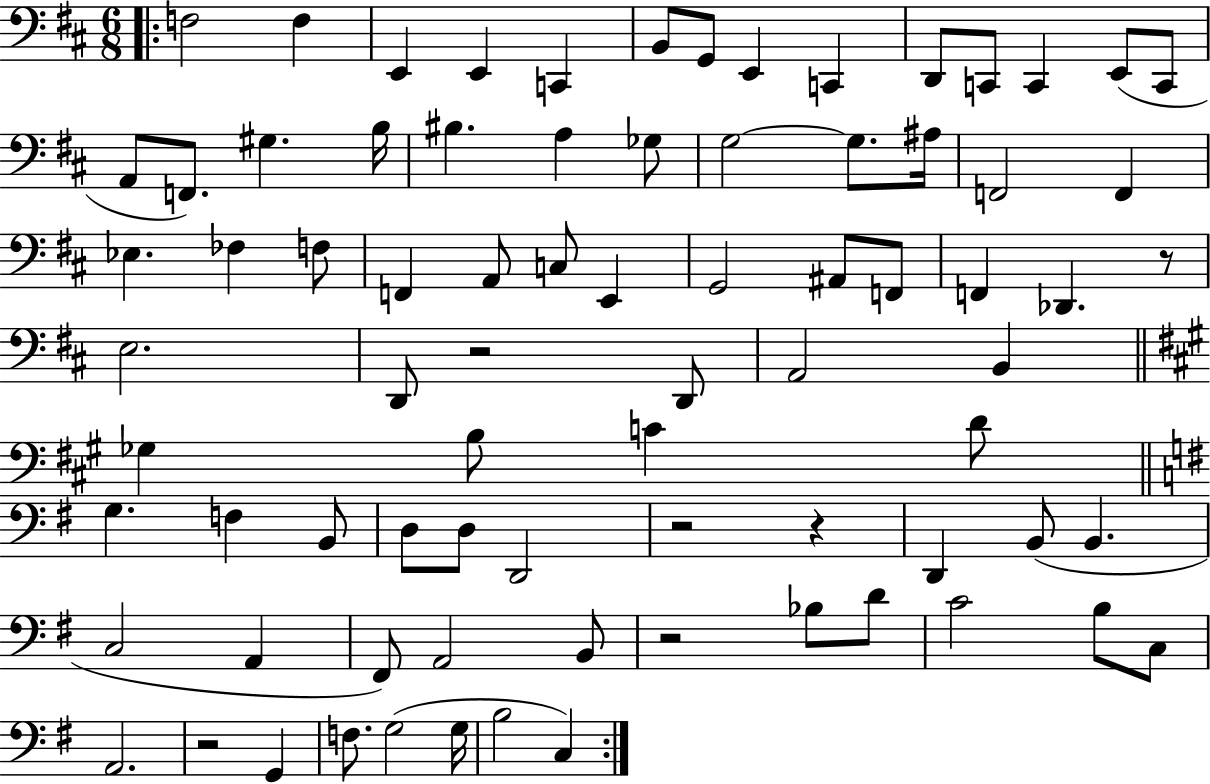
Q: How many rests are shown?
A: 6